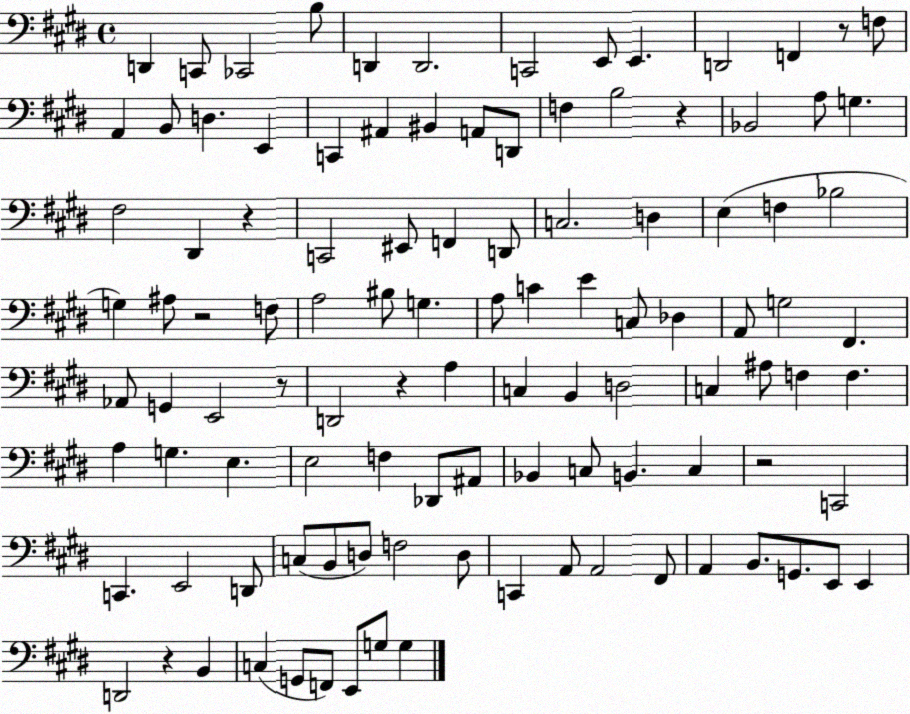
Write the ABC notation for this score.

X:1
T:
M:C
L:1/8
K:E clef=bass
=D,,2 =C,, _C,,4 B, | =D,,2 =D,,6 | =C,,4 E,, E,,3 | =D,,4 =F,,2 z =F, |
A,,2 B,, =D,3 E,,2 | =C,,2 ^A,,2 ^B,,2 =A,, =D,, | =F,2 B,4 z2 | _B,,4 A, =G,3 |
F,4 D,,2 z2 | =C,,4 ^E,, =F,,2 =D,, | =C,6 =D,2 | (E,2 =F,2 _B,4 |
=G,2) ^A, z4 =F, | A,4 ^B, =G,3 | A, =C2 E2 =C, _D,2 | A,, =G,4 F,,3 |
_A,, =G,,2 E,,4 z | =D,,4 z2 A,2 | =C,2 B,,2 =D,4 | =C,2 ^A, =F,2 =F,3 |
A,2 =G,3 E,3 | E,4 =F,2 _D,, ^A,, | _B,,2 =C, =B,,3 =C,2 | z4 =C,,4 |
=C,,3 E,,4 =D,, | (=C, B,, =D,) =F,4 =D, | =C,,2 A,, A,,4 F,, | A,,2 B,,3/2 =G,,3/2 E,, E,,2 |
=D,,4 z2 B,,2 | (=C,2 =G,, =F,,) E,, =G, =G,2 |]